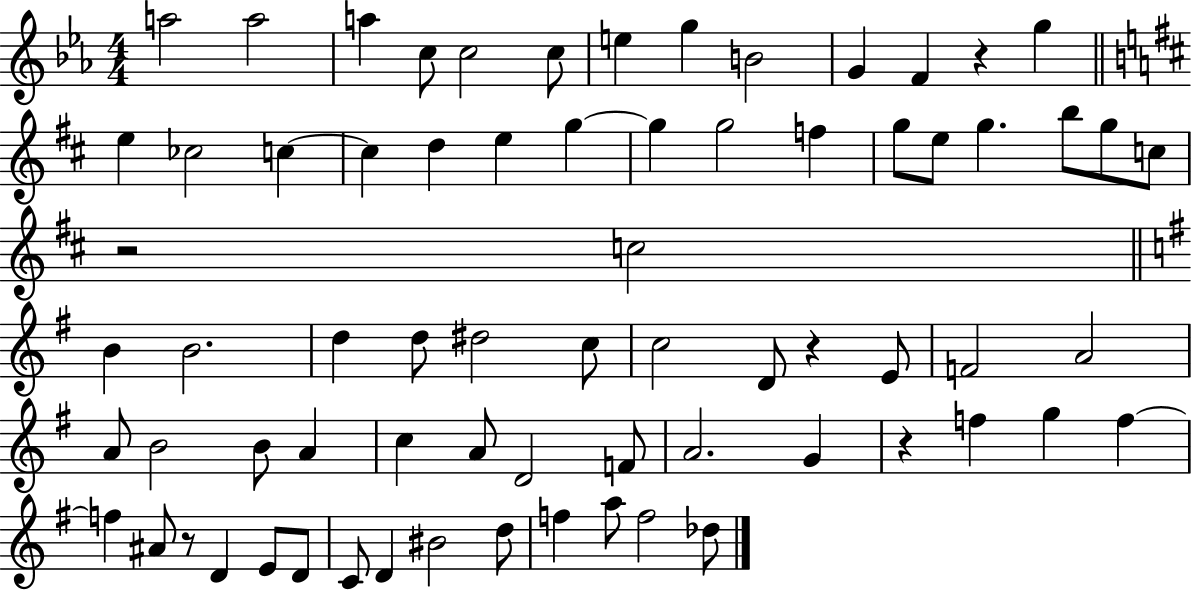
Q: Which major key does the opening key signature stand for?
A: Eb major